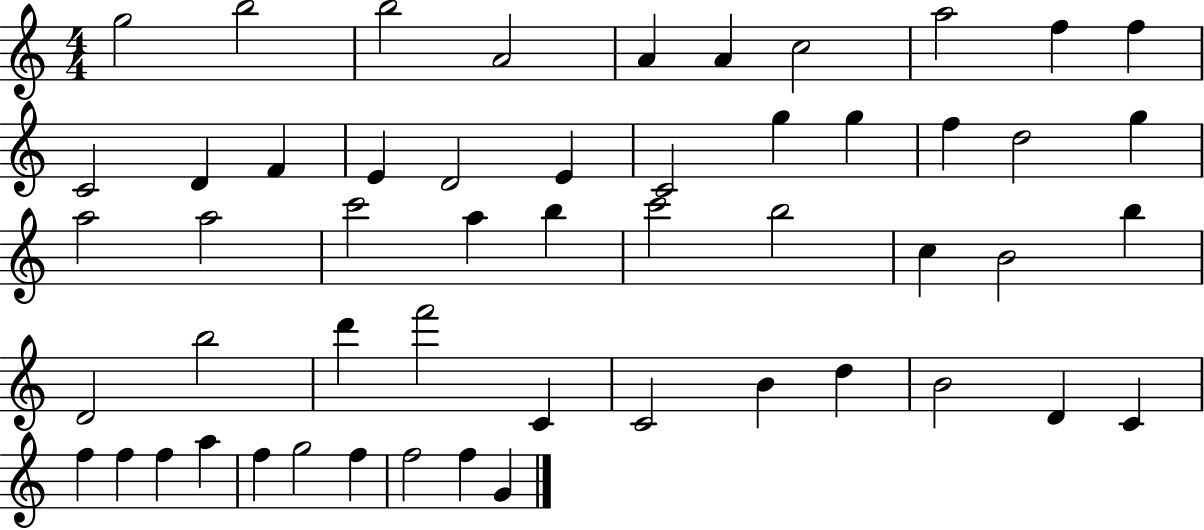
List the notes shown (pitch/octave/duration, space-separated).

G5/h B5/h B5/h A4/h A4/q A4/q C5/h A5/h F5/q F5/q C4/h D4/q F4/q E4/q D4/h E4/q C4/h G5/q G5/q F5/q D5/h G5/q A5/h A5/h C6/h A5/q B5/q C6/h B5/h C5/q B4/h B5/q D4/h B5/h D6/q F6/h C4/q C4/h B4/q D5/q B4/h D4/q C4/q F5/q F5/q F5/q A5/q F5/q G5/h F5/q F5/h F5/q G4/q